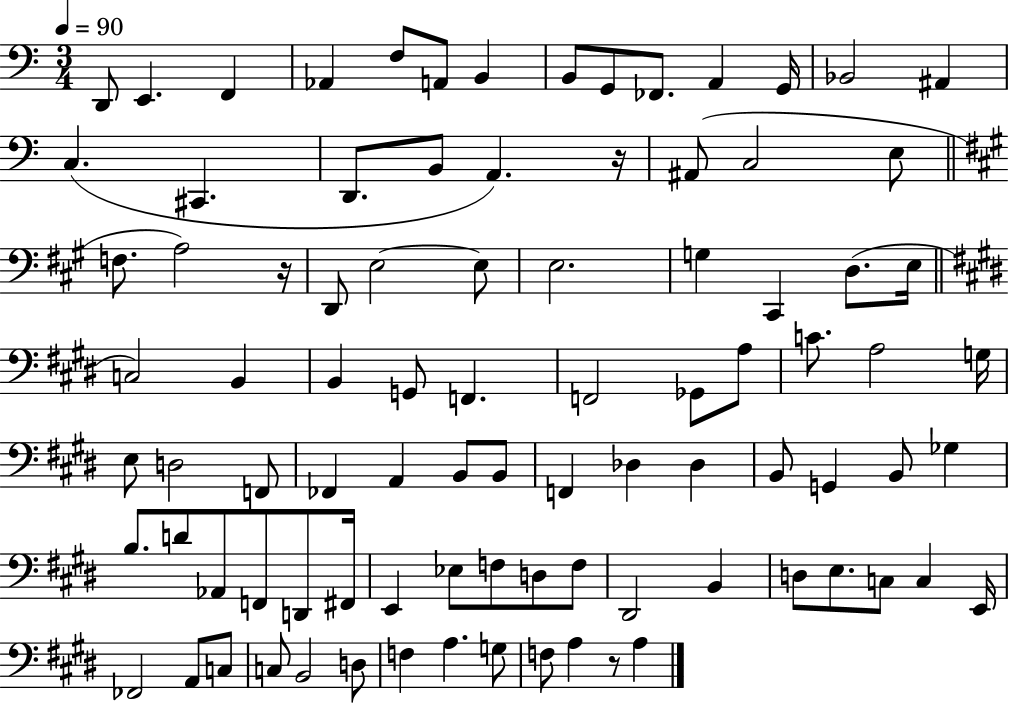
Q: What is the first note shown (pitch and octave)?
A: D2